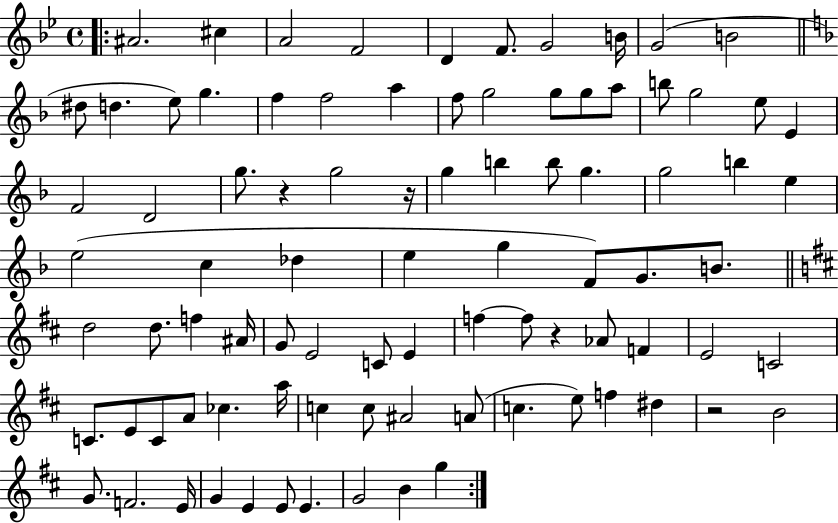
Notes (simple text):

A#4/h. C#5/q A4/h F4/h D4/q F4/e. G4/h B4/s G4/h B4/h D#5/e D5/q. E5/e G5/q. F5/q F5/h A5/q F5/e G5/h G5/e G5/e A5/e B5/e G5/h E5/e E4/q F4/h D4/h G5/e. R/q G5/h R/s G5/q B5/q B5/e G5/q. G5/h B5/q E5/q E5/h C5/q Db5/q E5/q G5/q F4/e G4/e. B4/e. D5/h D5/e. F5/q A#4/s G4/e E4/h C4/e E4/q F5/q F5/e R/q Ab4/e F4/q E4/h C4/h C4/e. E4/e C4/e A4/e Cb5/q. A5/s C5/q C5/e A#4/h A4/e C5/q. E5/e F5/q D#5/q R/h B4/h G4/e. F4/h. E4/s G4/q E4/q E4/e E4/q. G4/h B4/q G5/q